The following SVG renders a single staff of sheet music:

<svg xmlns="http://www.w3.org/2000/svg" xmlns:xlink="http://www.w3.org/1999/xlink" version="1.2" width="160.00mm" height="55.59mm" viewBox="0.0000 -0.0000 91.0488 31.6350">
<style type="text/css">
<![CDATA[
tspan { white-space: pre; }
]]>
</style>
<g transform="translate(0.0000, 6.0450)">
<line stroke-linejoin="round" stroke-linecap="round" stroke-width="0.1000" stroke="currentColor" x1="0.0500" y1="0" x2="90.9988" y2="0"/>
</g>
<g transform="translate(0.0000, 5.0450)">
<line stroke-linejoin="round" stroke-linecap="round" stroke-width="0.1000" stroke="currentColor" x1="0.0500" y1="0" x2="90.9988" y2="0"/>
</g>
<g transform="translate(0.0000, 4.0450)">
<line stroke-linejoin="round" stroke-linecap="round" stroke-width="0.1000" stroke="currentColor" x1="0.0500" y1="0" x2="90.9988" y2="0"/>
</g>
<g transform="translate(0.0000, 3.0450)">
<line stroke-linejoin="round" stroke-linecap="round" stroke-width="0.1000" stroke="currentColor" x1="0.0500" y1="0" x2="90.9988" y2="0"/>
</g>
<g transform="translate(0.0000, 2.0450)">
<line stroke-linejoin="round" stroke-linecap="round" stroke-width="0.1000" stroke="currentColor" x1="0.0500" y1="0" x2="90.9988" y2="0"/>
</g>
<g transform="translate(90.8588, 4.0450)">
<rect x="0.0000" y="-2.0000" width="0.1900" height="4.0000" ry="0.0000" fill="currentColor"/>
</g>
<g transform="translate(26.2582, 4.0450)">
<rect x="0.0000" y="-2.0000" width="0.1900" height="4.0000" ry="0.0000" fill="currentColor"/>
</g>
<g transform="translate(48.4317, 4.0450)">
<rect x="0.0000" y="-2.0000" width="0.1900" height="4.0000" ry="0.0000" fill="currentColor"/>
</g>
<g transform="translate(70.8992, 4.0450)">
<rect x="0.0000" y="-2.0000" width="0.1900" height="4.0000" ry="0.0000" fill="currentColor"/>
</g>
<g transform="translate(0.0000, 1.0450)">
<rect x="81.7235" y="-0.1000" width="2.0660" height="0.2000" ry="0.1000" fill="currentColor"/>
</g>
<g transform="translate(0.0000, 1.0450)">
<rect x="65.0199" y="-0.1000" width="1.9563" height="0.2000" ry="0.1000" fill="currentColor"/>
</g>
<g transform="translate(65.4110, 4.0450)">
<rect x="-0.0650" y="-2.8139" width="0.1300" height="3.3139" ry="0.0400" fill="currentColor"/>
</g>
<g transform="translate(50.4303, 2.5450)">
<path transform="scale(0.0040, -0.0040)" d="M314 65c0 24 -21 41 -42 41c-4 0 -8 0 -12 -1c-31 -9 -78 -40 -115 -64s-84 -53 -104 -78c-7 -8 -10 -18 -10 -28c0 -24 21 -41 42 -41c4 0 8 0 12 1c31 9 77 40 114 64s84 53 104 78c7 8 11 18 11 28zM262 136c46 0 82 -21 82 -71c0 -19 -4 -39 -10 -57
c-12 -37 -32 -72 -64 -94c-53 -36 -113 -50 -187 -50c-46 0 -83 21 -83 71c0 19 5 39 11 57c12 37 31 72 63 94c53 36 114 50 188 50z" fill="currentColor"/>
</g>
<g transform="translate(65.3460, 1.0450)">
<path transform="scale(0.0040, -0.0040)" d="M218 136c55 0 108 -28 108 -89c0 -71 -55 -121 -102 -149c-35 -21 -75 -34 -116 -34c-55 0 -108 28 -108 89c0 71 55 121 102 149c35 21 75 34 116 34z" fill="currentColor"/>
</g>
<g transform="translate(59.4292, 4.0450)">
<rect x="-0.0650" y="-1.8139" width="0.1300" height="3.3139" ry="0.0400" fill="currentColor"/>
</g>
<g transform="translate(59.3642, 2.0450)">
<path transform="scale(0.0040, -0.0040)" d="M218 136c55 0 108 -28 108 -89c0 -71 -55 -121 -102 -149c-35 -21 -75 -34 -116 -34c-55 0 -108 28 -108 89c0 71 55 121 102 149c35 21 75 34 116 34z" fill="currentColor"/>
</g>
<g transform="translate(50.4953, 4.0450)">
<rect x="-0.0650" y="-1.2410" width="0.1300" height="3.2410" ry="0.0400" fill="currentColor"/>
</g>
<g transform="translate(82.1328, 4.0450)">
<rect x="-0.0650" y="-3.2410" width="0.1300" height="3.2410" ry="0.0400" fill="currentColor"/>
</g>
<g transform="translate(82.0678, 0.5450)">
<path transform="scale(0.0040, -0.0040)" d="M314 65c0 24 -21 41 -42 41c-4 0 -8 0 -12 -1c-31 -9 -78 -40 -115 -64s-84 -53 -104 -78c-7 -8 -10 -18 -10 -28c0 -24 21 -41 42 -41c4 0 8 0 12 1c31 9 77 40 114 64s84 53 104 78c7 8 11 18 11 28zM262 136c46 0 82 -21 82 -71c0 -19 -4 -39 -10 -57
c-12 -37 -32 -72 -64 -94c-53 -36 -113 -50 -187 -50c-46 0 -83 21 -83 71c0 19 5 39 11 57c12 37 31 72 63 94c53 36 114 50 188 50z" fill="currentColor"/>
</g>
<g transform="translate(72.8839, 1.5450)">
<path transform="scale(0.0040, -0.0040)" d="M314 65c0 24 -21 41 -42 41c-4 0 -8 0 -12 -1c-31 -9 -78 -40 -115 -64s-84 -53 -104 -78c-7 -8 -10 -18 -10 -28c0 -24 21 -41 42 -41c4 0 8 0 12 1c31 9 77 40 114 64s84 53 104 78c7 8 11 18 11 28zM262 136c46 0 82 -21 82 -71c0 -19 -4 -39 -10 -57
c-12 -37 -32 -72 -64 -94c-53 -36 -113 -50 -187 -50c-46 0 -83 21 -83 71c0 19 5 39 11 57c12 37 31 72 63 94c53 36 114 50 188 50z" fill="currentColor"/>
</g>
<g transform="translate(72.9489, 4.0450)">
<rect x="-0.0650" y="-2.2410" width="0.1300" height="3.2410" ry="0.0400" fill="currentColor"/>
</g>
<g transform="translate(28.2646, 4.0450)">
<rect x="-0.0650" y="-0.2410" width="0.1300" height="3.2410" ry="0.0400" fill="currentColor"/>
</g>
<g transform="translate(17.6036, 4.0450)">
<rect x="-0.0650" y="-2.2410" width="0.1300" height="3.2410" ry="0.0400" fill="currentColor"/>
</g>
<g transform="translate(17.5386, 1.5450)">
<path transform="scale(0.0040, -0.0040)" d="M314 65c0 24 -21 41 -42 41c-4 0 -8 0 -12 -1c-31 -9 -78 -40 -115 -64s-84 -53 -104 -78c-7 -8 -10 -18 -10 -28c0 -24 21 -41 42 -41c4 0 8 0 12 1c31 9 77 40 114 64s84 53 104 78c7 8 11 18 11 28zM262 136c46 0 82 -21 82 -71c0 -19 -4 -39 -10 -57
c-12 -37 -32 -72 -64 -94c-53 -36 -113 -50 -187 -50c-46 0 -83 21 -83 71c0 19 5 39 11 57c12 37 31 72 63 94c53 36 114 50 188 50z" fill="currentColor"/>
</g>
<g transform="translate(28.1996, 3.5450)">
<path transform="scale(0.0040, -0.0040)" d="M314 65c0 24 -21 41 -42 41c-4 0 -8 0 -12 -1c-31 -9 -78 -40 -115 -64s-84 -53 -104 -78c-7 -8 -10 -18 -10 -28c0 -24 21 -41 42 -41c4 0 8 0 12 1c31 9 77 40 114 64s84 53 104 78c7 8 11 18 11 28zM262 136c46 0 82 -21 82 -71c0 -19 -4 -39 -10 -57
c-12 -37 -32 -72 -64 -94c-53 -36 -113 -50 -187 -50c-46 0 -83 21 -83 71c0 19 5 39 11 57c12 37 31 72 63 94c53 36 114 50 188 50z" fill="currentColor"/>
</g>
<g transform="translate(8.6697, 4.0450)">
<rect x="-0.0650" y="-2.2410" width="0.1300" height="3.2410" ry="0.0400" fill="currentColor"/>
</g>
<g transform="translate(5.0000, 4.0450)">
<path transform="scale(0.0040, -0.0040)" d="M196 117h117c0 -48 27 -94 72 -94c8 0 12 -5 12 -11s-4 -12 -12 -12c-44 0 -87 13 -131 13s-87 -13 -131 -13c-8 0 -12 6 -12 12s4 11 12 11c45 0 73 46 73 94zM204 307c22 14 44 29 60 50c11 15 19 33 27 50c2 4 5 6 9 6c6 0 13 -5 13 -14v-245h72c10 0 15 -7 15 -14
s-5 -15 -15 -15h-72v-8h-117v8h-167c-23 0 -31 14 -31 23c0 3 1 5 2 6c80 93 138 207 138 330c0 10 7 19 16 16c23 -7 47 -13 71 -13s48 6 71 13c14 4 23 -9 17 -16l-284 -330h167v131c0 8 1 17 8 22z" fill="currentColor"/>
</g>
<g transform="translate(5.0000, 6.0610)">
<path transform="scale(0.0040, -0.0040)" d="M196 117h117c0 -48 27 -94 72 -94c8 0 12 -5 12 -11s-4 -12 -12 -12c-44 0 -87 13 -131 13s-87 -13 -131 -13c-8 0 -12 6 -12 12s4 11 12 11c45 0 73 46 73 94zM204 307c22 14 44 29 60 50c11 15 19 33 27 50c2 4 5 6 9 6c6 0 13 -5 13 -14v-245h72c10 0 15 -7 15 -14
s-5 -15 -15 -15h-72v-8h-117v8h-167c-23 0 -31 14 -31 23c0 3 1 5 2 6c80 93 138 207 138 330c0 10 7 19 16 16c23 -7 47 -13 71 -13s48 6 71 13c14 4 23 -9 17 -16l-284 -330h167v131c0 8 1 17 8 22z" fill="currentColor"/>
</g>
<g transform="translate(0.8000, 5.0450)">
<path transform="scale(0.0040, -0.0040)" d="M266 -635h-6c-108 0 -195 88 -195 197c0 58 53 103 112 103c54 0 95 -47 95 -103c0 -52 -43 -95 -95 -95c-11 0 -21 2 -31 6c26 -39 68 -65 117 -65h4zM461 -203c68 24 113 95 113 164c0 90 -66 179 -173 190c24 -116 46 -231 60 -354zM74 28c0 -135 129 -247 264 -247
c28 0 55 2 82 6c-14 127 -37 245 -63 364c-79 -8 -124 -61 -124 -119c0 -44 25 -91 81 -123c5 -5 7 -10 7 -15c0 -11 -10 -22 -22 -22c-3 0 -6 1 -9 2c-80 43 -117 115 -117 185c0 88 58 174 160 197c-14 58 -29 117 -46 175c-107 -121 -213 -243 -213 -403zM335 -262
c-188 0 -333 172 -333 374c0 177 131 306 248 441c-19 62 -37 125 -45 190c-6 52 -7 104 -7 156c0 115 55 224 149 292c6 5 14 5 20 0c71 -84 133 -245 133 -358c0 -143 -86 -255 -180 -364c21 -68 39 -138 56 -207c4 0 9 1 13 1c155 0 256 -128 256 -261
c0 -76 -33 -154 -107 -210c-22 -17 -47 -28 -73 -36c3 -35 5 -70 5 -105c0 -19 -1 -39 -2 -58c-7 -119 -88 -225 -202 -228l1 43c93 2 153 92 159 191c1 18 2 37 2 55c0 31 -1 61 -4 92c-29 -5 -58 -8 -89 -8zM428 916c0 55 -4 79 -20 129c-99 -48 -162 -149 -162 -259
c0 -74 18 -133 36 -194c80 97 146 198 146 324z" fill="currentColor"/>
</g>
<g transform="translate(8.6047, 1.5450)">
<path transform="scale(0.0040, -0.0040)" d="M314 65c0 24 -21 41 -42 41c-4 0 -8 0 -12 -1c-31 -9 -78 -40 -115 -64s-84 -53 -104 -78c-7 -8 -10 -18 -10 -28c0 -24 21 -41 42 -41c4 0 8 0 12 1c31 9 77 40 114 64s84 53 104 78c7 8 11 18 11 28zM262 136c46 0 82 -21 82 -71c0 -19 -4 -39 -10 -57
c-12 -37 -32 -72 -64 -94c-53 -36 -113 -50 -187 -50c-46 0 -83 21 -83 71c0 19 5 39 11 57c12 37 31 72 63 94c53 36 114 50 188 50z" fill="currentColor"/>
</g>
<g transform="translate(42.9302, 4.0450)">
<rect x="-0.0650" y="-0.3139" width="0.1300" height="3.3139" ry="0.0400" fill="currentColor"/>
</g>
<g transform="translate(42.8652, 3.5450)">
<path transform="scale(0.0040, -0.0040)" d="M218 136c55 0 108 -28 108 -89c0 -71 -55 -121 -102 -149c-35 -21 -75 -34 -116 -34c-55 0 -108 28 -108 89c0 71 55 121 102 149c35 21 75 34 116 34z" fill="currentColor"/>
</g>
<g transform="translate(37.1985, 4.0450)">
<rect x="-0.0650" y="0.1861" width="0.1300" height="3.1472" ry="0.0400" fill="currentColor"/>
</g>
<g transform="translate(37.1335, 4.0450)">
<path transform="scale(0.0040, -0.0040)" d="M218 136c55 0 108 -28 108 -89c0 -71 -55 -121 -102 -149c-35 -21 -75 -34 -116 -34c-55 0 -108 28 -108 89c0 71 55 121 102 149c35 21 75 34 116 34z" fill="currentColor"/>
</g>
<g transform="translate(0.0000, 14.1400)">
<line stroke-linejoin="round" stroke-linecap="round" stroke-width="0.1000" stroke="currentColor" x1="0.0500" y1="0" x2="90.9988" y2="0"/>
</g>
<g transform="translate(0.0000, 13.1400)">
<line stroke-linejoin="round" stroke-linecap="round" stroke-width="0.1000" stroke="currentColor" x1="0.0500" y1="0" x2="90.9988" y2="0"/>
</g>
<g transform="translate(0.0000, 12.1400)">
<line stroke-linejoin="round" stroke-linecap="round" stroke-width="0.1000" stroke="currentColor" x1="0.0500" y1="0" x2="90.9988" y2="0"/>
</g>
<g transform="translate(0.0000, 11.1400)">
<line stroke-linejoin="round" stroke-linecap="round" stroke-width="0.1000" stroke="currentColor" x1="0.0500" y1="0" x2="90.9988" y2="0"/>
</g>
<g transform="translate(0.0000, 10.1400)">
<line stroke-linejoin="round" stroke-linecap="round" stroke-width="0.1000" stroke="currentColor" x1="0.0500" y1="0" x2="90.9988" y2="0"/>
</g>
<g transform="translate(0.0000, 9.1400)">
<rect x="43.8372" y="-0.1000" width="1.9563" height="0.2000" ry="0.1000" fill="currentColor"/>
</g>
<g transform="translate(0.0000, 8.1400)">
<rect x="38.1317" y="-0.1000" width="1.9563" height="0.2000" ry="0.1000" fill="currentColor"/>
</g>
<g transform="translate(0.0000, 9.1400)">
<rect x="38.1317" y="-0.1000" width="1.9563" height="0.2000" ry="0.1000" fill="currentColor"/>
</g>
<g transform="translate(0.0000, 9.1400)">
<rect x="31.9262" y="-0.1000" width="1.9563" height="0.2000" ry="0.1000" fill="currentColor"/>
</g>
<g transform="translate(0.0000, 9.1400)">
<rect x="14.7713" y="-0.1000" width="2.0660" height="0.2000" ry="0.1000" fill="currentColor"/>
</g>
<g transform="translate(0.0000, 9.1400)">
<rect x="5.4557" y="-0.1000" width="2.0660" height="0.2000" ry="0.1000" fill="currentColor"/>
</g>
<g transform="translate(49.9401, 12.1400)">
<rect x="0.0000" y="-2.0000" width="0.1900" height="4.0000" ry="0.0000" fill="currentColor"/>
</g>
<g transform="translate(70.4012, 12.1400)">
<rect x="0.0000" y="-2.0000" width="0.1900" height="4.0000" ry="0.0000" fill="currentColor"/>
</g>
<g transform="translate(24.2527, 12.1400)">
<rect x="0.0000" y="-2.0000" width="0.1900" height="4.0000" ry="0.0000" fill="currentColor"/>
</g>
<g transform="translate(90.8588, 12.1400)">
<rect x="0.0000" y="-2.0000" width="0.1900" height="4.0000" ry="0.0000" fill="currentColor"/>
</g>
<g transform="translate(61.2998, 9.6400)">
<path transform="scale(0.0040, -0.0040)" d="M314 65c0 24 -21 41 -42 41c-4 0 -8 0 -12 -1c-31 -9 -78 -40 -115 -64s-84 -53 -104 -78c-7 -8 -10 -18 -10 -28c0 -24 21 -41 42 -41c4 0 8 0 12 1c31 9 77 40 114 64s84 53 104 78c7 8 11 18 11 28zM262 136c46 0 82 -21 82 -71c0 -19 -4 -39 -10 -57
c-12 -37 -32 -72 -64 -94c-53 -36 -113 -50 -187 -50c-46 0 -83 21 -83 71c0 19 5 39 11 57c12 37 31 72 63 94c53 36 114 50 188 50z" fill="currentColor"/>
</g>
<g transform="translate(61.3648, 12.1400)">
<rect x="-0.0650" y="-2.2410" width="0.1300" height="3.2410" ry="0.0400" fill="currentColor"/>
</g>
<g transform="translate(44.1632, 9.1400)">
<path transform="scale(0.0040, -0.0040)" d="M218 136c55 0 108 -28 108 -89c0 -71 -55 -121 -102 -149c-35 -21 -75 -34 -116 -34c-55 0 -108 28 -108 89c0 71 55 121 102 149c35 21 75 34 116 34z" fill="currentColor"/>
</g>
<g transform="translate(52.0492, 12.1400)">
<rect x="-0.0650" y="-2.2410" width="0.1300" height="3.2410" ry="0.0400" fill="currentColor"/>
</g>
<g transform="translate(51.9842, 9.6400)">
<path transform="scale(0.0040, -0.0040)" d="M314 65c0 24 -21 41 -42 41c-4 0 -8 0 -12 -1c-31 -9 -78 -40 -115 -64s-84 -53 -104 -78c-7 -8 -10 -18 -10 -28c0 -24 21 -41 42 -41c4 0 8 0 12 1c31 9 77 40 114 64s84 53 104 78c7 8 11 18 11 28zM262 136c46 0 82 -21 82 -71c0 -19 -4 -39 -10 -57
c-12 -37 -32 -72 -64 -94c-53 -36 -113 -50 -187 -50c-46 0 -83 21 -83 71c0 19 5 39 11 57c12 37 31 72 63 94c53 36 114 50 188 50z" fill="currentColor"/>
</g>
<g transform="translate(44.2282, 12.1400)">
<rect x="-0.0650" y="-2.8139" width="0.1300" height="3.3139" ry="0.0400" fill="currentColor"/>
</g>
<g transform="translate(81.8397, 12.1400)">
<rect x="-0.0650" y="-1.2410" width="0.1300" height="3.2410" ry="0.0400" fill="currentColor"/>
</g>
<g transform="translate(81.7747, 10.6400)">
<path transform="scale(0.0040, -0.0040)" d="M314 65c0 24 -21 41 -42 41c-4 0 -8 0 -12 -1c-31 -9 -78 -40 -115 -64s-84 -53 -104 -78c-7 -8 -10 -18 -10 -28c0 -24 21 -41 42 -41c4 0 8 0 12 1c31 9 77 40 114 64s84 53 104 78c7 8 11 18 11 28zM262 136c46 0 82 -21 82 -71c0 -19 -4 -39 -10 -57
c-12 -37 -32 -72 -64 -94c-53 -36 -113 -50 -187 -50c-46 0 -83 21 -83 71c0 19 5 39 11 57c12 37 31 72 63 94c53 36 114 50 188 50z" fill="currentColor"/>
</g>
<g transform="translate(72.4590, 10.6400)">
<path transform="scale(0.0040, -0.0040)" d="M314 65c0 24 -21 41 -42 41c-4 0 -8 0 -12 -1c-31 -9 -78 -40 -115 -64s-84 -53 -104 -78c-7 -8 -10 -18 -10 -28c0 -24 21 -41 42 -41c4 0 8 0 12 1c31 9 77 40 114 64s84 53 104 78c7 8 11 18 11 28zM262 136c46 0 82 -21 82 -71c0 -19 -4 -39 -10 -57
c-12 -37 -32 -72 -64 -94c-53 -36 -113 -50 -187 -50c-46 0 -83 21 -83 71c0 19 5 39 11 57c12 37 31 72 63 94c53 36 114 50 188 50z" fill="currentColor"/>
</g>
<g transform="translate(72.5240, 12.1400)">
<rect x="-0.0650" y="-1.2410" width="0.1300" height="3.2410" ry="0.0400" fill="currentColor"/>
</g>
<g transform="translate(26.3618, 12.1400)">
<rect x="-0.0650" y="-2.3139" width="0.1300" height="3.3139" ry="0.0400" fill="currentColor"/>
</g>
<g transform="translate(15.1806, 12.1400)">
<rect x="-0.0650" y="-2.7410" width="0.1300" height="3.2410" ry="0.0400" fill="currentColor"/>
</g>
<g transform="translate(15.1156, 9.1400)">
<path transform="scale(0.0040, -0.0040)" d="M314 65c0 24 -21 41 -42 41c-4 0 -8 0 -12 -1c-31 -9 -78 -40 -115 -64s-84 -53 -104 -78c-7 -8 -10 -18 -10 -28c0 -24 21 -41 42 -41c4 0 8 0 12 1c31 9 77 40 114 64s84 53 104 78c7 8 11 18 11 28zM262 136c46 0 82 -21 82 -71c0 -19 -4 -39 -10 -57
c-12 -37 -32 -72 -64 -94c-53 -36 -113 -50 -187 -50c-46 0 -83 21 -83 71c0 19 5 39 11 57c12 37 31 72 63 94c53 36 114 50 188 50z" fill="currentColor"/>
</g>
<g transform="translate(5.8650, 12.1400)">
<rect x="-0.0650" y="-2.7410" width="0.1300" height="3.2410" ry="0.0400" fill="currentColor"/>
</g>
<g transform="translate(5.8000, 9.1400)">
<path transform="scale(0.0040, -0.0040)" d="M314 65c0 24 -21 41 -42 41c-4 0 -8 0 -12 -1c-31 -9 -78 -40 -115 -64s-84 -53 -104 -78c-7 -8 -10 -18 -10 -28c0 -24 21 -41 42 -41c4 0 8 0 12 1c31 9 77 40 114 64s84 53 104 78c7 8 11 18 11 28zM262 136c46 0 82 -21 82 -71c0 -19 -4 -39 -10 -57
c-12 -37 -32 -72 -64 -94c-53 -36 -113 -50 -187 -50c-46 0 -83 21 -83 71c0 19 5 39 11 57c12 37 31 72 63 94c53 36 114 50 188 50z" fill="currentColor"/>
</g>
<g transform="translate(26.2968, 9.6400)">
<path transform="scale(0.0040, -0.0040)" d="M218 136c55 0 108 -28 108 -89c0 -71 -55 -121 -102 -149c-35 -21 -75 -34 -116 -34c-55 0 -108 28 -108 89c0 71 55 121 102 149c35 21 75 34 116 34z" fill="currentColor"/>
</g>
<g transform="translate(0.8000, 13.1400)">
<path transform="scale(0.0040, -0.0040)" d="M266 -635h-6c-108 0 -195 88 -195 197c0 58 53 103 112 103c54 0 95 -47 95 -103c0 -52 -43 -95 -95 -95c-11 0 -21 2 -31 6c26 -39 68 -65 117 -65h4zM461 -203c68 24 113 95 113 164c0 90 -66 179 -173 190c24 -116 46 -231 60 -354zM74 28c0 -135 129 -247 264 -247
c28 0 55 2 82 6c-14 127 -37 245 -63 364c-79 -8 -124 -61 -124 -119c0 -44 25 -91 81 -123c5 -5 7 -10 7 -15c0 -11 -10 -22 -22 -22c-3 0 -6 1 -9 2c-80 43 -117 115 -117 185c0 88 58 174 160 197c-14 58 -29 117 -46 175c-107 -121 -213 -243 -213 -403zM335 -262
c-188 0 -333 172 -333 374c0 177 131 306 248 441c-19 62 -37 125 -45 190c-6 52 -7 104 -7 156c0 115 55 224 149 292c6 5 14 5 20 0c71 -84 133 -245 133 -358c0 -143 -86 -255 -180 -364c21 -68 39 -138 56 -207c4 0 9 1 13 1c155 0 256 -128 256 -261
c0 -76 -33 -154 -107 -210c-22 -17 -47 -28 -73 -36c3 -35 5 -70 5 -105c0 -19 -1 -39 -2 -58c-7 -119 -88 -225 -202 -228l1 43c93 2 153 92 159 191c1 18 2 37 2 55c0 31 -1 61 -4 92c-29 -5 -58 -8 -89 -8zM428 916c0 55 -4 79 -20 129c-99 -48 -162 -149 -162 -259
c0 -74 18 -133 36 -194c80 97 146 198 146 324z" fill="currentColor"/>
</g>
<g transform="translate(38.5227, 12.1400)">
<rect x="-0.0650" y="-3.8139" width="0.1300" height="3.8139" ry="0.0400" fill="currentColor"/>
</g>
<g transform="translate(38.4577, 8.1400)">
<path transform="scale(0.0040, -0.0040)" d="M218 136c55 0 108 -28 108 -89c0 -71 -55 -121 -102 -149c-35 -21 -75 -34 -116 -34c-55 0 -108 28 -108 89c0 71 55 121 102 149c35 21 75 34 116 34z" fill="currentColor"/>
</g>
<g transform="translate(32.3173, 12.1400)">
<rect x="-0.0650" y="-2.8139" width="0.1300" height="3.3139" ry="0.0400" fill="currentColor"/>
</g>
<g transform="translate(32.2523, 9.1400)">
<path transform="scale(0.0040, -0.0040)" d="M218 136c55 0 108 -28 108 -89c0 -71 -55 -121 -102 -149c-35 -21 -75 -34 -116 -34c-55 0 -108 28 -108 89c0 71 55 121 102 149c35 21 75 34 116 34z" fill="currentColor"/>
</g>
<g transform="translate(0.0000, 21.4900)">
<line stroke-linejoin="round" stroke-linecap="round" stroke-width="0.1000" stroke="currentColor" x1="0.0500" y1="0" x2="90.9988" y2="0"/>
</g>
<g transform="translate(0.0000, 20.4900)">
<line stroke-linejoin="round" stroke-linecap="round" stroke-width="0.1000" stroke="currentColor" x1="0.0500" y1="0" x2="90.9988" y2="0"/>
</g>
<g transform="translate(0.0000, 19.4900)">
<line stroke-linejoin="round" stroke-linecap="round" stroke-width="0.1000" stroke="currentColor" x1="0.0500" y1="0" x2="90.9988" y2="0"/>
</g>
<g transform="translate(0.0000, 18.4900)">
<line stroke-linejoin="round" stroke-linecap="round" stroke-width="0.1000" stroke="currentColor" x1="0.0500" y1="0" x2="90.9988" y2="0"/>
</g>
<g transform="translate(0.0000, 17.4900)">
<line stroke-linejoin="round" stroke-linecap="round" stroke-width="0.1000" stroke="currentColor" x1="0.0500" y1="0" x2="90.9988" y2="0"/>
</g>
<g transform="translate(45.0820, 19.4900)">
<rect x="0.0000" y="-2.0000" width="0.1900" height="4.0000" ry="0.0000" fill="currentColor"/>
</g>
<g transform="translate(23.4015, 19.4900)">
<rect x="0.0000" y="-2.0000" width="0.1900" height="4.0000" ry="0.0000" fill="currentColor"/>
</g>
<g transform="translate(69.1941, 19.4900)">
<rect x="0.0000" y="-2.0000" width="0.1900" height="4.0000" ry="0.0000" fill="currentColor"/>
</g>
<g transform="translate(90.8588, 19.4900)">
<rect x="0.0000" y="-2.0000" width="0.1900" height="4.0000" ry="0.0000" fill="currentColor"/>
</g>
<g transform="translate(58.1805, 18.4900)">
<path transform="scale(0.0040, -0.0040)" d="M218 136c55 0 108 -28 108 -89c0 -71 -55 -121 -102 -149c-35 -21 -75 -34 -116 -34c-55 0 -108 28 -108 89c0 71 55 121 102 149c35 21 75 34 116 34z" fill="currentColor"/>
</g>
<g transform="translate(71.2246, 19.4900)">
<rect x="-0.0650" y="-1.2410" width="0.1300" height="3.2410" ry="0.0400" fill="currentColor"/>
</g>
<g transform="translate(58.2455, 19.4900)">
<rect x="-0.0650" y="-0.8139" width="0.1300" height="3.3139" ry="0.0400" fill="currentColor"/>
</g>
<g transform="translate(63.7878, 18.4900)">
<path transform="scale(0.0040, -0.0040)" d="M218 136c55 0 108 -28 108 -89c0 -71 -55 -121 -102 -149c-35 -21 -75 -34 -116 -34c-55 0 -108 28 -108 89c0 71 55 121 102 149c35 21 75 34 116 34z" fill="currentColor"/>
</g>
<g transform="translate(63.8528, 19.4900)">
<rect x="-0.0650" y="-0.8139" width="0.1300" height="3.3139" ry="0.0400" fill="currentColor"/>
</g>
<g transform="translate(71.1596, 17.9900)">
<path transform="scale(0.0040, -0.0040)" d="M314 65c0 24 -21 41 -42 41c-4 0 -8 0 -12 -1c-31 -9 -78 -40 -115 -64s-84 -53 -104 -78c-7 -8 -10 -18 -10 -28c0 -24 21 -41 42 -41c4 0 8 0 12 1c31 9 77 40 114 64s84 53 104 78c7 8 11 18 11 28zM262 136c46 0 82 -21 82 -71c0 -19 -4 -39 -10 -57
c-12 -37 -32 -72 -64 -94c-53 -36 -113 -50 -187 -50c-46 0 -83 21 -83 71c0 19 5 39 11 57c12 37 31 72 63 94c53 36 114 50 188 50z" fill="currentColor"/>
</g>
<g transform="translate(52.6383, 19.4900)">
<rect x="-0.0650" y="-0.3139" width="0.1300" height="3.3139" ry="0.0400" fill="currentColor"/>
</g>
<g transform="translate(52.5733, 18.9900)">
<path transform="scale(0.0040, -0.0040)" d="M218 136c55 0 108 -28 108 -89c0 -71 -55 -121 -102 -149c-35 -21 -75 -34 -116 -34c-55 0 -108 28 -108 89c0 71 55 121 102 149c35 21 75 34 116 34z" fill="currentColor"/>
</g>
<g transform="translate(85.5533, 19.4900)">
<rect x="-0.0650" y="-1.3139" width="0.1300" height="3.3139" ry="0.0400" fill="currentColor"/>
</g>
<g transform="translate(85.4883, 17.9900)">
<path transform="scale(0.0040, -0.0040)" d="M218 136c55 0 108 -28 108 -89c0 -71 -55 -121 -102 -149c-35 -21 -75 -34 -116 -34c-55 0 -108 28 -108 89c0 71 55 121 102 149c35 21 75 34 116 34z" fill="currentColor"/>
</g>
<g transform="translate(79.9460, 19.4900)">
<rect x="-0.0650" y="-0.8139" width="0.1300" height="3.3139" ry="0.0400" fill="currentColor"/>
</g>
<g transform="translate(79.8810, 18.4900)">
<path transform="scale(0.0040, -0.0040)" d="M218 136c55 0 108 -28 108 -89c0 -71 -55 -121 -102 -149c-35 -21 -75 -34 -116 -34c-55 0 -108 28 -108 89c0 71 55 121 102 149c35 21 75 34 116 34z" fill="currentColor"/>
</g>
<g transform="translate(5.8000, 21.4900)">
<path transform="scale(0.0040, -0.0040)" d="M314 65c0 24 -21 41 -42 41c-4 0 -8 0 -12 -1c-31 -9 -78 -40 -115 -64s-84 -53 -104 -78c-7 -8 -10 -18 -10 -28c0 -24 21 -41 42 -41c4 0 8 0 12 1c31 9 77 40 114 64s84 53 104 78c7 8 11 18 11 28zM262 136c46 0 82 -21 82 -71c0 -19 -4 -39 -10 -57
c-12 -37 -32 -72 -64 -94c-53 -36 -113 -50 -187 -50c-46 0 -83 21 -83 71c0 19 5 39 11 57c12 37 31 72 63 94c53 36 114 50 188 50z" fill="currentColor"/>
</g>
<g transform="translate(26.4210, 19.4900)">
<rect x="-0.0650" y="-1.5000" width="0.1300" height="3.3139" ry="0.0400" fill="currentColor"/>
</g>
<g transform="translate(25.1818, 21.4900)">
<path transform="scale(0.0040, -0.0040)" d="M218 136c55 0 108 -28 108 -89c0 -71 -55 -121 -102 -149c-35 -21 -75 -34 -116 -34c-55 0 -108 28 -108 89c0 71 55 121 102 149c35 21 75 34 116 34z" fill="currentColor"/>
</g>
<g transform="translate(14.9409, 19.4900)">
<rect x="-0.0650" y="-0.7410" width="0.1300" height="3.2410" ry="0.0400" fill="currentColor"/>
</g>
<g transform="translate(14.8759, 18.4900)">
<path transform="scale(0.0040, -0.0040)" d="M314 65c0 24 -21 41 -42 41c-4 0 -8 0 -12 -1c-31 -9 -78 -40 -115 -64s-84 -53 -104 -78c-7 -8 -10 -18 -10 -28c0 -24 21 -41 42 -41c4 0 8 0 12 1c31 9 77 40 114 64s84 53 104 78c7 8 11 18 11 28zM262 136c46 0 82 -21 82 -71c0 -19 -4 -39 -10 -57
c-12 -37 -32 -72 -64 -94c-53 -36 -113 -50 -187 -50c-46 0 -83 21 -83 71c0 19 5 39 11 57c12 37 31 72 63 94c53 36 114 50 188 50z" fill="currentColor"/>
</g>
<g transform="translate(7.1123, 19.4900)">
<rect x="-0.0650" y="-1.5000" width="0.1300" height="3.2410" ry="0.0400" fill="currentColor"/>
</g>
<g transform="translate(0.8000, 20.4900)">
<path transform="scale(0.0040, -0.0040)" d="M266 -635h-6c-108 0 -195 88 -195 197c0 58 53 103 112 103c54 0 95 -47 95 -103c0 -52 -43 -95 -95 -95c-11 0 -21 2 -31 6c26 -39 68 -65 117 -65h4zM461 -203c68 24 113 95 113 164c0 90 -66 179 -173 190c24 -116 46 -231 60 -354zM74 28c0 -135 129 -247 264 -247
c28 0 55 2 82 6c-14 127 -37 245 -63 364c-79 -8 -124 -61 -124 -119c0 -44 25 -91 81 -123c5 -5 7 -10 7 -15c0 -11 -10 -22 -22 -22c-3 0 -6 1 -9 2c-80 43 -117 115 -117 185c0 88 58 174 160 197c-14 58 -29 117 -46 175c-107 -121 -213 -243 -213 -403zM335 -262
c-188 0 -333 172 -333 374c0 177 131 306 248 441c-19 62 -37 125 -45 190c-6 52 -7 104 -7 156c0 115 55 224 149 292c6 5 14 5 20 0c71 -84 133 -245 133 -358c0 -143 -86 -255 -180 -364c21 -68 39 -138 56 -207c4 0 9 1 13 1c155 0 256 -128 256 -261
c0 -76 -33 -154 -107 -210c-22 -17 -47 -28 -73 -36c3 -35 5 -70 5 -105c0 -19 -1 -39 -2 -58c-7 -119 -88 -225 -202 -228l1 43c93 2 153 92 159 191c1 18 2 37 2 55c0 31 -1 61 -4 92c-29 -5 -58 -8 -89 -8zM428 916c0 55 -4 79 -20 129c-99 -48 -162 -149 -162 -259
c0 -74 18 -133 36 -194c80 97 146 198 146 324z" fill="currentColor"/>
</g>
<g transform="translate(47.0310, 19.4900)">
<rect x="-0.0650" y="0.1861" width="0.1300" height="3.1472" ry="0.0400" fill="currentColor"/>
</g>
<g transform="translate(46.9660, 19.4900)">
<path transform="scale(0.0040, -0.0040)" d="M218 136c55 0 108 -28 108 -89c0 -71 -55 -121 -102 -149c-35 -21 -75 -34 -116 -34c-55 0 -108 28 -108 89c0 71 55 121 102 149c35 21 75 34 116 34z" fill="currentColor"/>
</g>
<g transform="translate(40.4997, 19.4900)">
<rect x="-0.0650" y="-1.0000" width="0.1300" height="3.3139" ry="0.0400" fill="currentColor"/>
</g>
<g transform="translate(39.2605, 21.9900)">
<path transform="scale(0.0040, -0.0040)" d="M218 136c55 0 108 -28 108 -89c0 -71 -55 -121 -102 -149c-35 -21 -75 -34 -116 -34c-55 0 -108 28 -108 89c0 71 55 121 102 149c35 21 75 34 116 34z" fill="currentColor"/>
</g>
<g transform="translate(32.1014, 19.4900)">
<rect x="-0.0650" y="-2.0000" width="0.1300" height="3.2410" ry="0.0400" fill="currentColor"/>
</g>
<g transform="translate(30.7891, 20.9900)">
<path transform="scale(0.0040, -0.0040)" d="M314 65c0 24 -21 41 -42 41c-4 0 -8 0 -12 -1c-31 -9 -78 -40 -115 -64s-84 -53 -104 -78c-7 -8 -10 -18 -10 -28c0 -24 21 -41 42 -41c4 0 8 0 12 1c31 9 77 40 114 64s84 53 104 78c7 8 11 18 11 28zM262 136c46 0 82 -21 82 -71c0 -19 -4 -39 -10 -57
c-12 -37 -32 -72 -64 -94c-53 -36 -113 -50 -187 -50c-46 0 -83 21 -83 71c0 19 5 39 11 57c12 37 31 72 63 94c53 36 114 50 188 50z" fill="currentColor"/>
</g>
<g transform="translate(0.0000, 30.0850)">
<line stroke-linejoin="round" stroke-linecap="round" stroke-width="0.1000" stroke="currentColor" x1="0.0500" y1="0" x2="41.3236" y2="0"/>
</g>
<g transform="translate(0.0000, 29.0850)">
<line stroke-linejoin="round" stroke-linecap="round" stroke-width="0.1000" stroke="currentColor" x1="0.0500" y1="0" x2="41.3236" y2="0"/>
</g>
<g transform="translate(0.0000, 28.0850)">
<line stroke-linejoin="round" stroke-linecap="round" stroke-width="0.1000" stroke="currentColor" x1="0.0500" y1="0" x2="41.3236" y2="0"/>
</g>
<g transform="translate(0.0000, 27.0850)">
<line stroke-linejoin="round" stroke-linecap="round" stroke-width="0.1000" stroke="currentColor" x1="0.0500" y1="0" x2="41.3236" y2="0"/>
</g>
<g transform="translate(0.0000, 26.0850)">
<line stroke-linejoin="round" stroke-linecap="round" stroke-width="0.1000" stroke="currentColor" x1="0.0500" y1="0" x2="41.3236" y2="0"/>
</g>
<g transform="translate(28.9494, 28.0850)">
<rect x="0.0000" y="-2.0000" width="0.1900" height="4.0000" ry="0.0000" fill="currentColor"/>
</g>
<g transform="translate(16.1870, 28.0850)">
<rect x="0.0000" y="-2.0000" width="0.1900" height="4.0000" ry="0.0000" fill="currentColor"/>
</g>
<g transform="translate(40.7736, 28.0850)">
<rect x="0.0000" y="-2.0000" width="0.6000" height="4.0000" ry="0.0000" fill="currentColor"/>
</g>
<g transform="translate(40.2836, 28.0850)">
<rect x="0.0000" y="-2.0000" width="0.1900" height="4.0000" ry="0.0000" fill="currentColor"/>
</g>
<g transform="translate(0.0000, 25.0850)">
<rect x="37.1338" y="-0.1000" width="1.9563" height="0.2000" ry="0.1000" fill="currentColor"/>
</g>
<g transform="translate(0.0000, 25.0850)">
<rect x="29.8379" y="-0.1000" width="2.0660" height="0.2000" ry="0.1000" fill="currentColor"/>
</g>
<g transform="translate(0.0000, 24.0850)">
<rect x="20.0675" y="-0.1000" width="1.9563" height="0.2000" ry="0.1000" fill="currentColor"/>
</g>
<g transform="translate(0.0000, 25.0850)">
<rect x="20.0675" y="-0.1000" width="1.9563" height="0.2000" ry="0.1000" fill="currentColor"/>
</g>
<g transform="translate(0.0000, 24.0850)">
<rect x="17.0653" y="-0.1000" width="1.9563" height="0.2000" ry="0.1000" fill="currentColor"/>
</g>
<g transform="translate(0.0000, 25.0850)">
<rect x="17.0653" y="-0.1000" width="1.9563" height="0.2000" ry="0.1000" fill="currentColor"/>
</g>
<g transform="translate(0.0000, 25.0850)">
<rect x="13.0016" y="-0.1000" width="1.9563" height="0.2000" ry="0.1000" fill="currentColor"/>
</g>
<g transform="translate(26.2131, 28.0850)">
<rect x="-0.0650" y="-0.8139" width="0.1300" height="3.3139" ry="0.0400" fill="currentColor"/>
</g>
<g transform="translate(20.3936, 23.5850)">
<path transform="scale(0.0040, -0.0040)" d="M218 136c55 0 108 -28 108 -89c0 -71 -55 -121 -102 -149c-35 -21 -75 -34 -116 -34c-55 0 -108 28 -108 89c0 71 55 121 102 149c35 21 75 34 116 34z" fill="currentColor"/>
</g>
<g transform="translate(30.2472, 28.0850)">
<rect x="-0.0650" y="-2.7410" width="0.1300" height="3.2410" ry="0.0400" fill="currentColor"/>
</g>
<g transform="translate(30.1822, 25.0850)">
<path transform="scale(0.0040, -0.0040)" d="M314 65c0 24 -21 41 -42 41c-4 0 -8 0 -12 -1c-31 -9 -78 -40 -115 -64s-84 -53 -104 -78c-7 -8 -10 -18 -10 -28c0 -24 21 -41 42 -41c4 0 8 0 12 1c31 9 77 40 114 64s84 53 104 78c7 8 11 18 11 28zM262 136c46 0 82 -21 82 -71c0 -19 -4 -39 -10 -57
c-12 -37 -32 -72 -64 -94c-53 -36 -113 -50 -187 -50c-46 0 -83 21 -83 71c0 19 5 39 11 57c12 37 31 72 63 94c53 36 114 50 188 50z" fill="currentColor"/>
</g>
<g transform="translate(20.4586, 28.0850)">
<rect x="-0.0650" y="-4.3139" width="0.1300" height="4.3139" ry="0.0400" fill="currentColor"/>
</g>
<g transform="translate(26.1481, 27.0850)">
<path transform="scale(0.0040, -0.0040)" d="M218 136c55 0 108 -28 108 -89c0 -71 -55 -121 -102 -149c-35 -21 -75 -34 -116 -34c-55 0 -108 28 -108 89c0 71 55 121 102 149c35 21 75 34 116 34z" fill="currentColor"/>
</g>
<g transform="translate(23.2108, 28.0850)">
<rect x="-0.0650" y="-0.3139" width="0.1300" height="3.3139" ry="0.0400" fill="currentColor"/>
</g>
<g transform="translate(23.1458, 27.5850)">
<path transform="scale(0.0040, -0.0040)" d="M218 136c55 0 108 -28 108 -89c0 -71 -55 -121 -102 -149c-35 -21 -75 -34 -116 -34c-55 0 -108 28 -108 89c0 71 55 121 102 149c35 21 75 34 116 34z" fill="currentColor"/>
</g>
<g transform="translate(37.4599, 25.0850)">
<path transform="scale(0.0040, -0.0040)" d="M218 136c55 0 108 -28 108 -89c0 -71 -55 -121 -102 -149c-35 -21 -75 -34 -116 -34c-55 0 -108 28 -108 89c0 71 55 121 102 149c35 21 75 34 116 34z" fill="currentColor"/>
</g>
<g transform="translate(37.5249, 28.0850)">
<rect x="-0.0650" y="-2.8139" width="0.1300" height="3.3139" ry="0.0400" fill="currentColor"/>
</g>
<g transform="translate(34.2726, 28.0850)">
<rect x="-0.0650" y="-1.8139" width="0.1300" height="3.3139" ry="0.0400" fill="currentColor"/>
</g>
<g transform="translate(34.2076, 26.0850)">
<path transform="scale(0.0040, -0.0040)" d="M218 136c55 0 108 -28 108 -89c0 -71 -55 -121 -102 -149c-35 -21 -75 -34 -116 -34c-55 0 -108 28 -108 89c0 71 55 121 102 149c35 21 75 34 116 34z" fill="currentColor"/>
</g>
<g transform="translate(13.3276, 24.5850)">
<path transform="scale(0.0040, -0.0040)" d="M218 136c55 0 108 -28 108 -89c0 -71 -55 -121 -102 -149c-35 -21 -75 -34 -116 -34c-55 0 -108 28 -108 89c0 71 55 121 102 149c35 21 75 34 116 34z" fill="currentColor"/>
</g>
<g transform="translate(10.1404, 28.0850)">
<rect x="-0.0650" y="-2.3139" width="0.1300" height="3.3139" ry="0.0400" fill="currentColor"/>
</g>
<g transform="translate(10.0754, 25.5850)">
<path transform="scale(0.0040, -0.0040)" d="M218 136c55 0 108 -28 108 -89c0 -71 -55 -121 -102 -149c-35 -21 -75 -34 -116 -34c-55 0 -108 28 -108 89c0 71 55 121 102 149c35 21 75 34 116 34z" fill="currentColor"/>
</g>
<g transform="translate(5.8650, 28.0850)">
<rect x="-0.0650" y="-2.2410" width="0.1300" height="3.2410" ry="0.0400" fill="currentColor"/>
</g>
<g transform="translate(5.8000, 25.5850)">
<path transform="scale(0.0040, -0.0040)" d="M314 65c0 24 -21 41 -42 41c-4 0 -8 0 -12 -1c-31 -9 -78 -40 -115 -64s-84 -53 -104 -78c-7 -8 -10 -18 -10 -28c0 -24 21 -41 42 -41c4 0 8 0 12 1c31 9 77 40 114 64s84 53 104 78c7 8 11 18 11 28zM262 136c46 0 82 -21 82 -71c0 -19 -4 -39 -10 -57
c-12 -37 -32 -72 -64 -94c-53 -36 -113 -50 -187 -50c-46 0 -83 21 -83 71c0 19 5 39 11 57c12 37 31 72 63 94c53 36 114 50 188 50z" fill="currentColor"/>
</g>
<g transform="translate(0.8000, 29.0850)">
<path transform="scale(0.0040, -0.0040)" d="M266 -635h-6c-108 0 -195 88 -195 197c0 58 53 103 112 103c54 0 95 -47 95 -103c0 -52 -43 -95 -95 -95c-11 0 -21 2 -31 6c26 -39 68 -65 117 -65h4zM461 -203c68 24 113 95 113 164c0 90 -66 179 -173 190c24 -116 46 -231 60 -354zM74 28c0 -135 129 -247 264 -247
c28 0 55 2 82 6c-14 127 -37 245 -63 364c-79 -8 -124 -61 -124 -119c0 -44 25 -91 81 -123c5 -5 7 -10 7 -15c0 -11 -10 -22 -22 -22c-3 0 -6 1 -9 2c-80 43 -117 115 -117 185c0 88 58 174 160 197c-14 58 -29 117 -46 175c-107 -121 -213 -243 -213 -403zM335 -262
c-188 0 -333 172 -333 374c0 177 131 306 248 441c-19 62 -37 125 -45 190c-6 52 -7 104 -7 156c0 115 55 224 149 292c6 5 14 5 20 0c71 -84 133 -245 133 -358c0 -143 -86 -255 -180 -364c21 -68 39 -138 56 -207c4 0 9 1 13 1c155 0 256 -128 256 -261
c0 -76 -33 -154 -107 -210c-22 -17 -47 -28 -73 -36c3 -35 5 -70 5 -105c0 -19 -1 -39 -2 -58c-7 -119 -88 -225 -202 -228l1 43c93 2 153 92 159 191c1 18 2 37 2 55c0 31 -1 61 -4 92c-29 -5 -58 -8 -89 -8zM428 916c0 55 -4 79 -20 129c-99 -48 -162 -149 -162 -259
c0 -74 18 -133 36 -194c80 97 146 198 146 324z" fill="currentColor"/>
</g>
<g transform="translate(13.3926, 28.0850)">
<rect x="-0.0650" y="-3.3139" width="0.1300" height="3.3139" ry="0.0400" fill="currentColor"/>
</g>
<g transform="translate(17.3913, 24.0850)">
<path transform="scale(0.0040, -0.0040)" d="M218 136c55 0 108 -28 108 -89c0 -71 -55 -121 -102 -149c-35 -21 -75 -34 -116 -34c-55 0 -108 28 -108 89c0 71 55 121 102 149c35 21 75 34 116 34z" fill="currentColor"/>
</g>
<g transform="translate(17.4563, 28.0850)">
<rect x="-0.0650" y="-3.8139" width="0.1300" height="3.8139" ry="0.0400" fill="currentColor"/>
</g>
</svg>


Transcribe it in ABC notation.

X:1
T:
M:4/4
L:1/8
K:C
g4 g4 | c4 B2 c2 | e4 f2 a2 | g4 b4 |
a4 a4 | g2 a2 c'2 a2 | g4 g4 | e4 e4 |
E4 d4 | E2 F4 D2 | B2 c2 d2 d2 | e4 d2 e2 |
g4 g2 b2 | c'2 d'2 c2 d2 | a4 f2 a2 |]